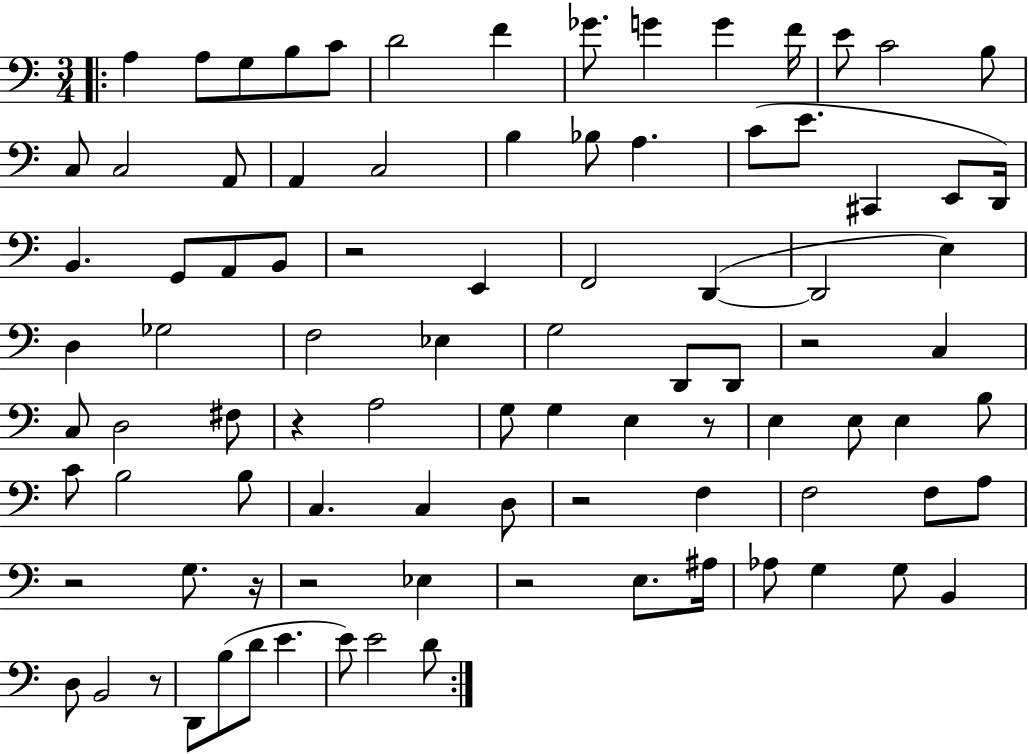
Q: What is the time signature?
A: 3/4